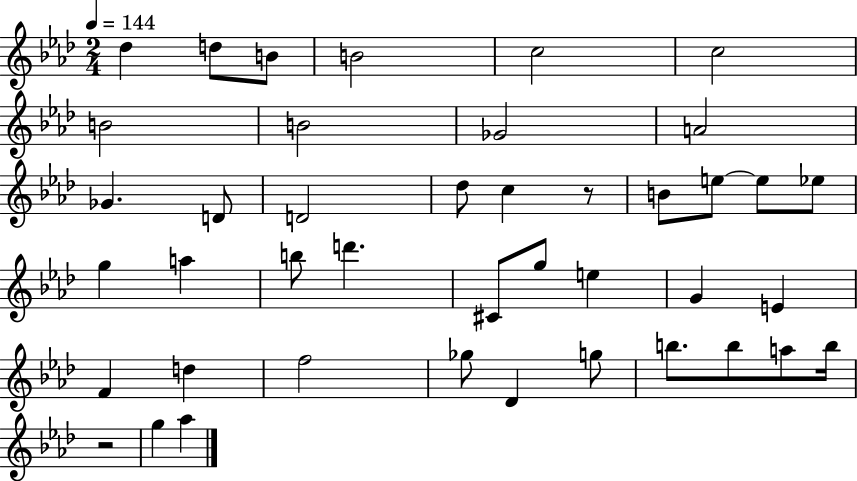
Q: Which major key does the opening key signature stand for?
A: Ab major